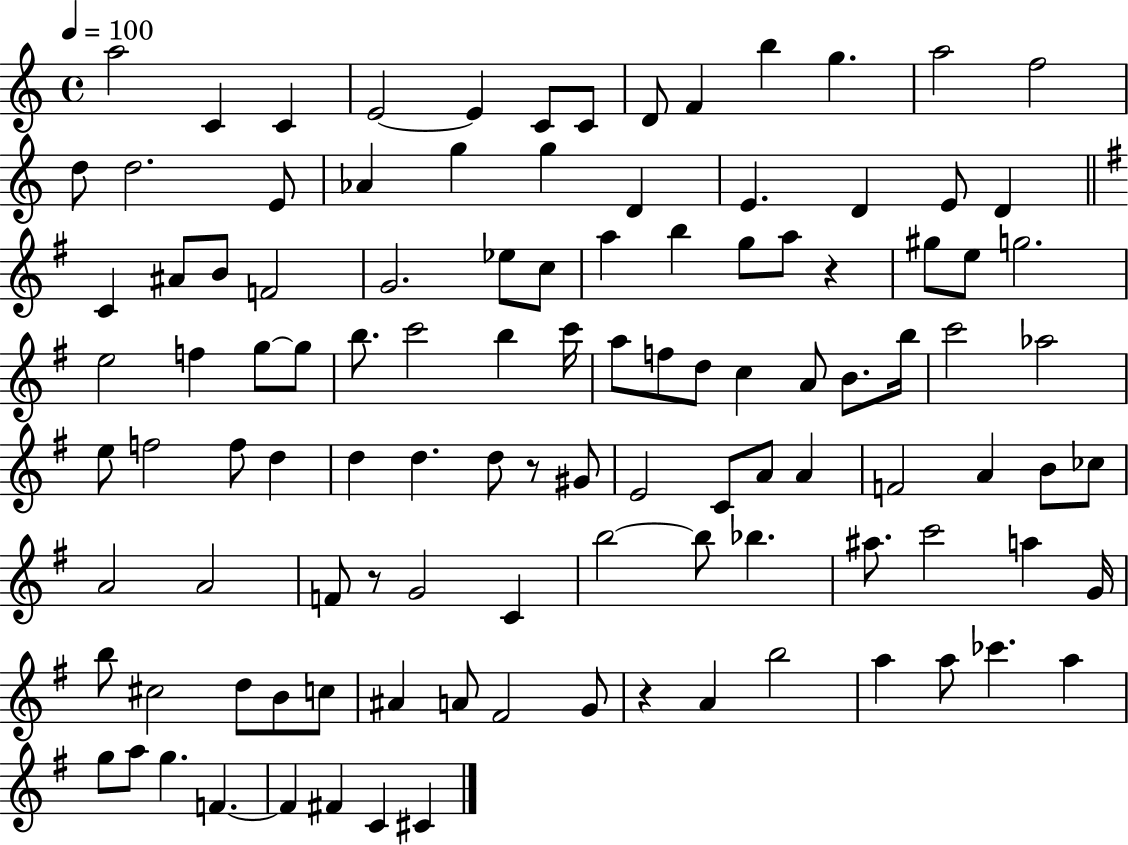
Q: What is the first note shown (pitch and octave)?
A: A5